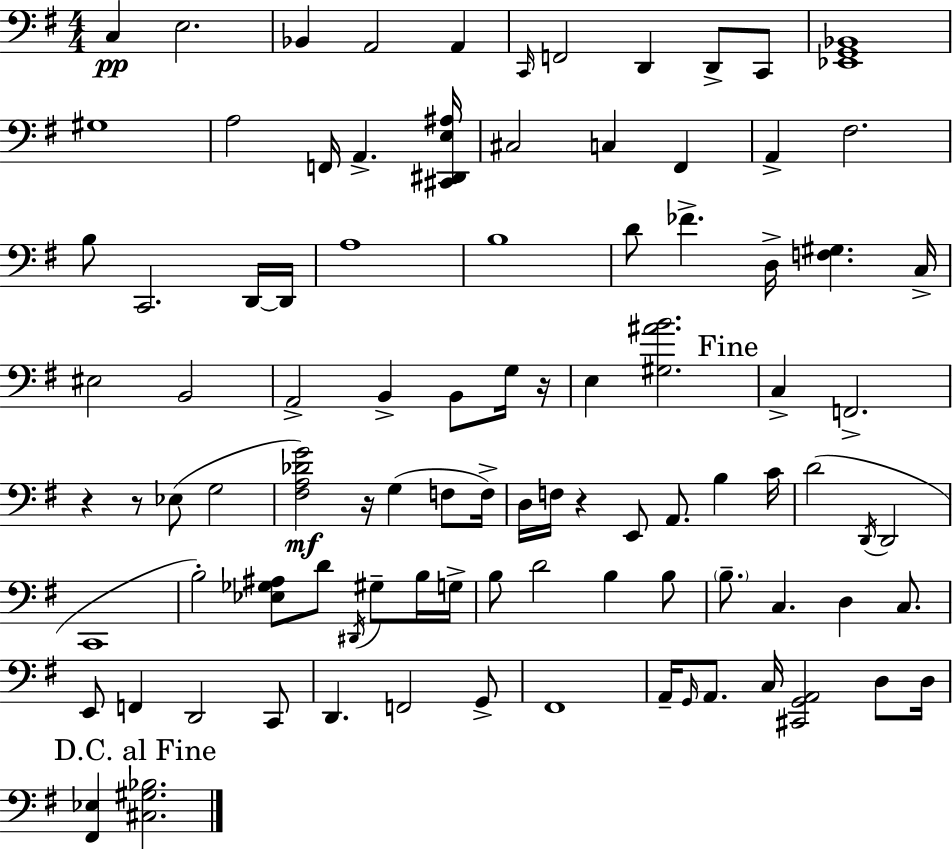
{
  \clef bass
  \numericTimeSignature
  \time 4/4
  \key g \major
  c4\pp e2. | bes,4 a,2 a,4 | \grace { c,16 } f,2 d,4 d,8-> c,8 | <ees, g, bes,>1 | \break gis1 | a2 f,16 a,4.-> <cis, dis, e ais>16 | cis2 c4 fis,4 | a,4-> fis2. | \break b8 c,2. d,16~ d,16 | a1 | b1 | d'8 fes'4.-> d16-> <f gis>4. c16-> | \break eis2 b,2 | a,2-> b,4-> b,8 g16 r16 | e4 <gis ais' b'>2. | \once \override Score.RehearsalMark.break-visibility = #begin-of-line-invisible \once \override Score.RehearsalMark.self-alignment-X = #RIGHT \mark "Fine" c4-> f,2.-> | \break r4 r8 ees8( g2 | <fis a des' g'>2\mf) r16 g4( f8 f16->) | d16 f16 r4 e,8 a,8. b4 c'16 | d'2( \acciaccatura { d,16 } d,2 | \break c,1 | b2-.) <ees ges ais>8 d'8 \acciaccatura { dis,16 } gis8-- b16 g16-> | b8 d'2 b4 b8 | \parenthesize b8.-- c4. d4 c8. | \break e,8 f,4 d,2 c,8 | d,4. f,2 g,8-> | fis,1 | a,16-- \grace { g,16 } a,8. c16 <cis, g, a,>2 d8 d16 | \break <fis, ees>4 <cis gis bes>2. | \once \override Score.RehearsalMark.break-visibility = #begin-of-line-invisible \once \override Score.RehearsalMark.self-alignment-X = #RIGHT \mark "D.C. al Fine" \bar "|."
}